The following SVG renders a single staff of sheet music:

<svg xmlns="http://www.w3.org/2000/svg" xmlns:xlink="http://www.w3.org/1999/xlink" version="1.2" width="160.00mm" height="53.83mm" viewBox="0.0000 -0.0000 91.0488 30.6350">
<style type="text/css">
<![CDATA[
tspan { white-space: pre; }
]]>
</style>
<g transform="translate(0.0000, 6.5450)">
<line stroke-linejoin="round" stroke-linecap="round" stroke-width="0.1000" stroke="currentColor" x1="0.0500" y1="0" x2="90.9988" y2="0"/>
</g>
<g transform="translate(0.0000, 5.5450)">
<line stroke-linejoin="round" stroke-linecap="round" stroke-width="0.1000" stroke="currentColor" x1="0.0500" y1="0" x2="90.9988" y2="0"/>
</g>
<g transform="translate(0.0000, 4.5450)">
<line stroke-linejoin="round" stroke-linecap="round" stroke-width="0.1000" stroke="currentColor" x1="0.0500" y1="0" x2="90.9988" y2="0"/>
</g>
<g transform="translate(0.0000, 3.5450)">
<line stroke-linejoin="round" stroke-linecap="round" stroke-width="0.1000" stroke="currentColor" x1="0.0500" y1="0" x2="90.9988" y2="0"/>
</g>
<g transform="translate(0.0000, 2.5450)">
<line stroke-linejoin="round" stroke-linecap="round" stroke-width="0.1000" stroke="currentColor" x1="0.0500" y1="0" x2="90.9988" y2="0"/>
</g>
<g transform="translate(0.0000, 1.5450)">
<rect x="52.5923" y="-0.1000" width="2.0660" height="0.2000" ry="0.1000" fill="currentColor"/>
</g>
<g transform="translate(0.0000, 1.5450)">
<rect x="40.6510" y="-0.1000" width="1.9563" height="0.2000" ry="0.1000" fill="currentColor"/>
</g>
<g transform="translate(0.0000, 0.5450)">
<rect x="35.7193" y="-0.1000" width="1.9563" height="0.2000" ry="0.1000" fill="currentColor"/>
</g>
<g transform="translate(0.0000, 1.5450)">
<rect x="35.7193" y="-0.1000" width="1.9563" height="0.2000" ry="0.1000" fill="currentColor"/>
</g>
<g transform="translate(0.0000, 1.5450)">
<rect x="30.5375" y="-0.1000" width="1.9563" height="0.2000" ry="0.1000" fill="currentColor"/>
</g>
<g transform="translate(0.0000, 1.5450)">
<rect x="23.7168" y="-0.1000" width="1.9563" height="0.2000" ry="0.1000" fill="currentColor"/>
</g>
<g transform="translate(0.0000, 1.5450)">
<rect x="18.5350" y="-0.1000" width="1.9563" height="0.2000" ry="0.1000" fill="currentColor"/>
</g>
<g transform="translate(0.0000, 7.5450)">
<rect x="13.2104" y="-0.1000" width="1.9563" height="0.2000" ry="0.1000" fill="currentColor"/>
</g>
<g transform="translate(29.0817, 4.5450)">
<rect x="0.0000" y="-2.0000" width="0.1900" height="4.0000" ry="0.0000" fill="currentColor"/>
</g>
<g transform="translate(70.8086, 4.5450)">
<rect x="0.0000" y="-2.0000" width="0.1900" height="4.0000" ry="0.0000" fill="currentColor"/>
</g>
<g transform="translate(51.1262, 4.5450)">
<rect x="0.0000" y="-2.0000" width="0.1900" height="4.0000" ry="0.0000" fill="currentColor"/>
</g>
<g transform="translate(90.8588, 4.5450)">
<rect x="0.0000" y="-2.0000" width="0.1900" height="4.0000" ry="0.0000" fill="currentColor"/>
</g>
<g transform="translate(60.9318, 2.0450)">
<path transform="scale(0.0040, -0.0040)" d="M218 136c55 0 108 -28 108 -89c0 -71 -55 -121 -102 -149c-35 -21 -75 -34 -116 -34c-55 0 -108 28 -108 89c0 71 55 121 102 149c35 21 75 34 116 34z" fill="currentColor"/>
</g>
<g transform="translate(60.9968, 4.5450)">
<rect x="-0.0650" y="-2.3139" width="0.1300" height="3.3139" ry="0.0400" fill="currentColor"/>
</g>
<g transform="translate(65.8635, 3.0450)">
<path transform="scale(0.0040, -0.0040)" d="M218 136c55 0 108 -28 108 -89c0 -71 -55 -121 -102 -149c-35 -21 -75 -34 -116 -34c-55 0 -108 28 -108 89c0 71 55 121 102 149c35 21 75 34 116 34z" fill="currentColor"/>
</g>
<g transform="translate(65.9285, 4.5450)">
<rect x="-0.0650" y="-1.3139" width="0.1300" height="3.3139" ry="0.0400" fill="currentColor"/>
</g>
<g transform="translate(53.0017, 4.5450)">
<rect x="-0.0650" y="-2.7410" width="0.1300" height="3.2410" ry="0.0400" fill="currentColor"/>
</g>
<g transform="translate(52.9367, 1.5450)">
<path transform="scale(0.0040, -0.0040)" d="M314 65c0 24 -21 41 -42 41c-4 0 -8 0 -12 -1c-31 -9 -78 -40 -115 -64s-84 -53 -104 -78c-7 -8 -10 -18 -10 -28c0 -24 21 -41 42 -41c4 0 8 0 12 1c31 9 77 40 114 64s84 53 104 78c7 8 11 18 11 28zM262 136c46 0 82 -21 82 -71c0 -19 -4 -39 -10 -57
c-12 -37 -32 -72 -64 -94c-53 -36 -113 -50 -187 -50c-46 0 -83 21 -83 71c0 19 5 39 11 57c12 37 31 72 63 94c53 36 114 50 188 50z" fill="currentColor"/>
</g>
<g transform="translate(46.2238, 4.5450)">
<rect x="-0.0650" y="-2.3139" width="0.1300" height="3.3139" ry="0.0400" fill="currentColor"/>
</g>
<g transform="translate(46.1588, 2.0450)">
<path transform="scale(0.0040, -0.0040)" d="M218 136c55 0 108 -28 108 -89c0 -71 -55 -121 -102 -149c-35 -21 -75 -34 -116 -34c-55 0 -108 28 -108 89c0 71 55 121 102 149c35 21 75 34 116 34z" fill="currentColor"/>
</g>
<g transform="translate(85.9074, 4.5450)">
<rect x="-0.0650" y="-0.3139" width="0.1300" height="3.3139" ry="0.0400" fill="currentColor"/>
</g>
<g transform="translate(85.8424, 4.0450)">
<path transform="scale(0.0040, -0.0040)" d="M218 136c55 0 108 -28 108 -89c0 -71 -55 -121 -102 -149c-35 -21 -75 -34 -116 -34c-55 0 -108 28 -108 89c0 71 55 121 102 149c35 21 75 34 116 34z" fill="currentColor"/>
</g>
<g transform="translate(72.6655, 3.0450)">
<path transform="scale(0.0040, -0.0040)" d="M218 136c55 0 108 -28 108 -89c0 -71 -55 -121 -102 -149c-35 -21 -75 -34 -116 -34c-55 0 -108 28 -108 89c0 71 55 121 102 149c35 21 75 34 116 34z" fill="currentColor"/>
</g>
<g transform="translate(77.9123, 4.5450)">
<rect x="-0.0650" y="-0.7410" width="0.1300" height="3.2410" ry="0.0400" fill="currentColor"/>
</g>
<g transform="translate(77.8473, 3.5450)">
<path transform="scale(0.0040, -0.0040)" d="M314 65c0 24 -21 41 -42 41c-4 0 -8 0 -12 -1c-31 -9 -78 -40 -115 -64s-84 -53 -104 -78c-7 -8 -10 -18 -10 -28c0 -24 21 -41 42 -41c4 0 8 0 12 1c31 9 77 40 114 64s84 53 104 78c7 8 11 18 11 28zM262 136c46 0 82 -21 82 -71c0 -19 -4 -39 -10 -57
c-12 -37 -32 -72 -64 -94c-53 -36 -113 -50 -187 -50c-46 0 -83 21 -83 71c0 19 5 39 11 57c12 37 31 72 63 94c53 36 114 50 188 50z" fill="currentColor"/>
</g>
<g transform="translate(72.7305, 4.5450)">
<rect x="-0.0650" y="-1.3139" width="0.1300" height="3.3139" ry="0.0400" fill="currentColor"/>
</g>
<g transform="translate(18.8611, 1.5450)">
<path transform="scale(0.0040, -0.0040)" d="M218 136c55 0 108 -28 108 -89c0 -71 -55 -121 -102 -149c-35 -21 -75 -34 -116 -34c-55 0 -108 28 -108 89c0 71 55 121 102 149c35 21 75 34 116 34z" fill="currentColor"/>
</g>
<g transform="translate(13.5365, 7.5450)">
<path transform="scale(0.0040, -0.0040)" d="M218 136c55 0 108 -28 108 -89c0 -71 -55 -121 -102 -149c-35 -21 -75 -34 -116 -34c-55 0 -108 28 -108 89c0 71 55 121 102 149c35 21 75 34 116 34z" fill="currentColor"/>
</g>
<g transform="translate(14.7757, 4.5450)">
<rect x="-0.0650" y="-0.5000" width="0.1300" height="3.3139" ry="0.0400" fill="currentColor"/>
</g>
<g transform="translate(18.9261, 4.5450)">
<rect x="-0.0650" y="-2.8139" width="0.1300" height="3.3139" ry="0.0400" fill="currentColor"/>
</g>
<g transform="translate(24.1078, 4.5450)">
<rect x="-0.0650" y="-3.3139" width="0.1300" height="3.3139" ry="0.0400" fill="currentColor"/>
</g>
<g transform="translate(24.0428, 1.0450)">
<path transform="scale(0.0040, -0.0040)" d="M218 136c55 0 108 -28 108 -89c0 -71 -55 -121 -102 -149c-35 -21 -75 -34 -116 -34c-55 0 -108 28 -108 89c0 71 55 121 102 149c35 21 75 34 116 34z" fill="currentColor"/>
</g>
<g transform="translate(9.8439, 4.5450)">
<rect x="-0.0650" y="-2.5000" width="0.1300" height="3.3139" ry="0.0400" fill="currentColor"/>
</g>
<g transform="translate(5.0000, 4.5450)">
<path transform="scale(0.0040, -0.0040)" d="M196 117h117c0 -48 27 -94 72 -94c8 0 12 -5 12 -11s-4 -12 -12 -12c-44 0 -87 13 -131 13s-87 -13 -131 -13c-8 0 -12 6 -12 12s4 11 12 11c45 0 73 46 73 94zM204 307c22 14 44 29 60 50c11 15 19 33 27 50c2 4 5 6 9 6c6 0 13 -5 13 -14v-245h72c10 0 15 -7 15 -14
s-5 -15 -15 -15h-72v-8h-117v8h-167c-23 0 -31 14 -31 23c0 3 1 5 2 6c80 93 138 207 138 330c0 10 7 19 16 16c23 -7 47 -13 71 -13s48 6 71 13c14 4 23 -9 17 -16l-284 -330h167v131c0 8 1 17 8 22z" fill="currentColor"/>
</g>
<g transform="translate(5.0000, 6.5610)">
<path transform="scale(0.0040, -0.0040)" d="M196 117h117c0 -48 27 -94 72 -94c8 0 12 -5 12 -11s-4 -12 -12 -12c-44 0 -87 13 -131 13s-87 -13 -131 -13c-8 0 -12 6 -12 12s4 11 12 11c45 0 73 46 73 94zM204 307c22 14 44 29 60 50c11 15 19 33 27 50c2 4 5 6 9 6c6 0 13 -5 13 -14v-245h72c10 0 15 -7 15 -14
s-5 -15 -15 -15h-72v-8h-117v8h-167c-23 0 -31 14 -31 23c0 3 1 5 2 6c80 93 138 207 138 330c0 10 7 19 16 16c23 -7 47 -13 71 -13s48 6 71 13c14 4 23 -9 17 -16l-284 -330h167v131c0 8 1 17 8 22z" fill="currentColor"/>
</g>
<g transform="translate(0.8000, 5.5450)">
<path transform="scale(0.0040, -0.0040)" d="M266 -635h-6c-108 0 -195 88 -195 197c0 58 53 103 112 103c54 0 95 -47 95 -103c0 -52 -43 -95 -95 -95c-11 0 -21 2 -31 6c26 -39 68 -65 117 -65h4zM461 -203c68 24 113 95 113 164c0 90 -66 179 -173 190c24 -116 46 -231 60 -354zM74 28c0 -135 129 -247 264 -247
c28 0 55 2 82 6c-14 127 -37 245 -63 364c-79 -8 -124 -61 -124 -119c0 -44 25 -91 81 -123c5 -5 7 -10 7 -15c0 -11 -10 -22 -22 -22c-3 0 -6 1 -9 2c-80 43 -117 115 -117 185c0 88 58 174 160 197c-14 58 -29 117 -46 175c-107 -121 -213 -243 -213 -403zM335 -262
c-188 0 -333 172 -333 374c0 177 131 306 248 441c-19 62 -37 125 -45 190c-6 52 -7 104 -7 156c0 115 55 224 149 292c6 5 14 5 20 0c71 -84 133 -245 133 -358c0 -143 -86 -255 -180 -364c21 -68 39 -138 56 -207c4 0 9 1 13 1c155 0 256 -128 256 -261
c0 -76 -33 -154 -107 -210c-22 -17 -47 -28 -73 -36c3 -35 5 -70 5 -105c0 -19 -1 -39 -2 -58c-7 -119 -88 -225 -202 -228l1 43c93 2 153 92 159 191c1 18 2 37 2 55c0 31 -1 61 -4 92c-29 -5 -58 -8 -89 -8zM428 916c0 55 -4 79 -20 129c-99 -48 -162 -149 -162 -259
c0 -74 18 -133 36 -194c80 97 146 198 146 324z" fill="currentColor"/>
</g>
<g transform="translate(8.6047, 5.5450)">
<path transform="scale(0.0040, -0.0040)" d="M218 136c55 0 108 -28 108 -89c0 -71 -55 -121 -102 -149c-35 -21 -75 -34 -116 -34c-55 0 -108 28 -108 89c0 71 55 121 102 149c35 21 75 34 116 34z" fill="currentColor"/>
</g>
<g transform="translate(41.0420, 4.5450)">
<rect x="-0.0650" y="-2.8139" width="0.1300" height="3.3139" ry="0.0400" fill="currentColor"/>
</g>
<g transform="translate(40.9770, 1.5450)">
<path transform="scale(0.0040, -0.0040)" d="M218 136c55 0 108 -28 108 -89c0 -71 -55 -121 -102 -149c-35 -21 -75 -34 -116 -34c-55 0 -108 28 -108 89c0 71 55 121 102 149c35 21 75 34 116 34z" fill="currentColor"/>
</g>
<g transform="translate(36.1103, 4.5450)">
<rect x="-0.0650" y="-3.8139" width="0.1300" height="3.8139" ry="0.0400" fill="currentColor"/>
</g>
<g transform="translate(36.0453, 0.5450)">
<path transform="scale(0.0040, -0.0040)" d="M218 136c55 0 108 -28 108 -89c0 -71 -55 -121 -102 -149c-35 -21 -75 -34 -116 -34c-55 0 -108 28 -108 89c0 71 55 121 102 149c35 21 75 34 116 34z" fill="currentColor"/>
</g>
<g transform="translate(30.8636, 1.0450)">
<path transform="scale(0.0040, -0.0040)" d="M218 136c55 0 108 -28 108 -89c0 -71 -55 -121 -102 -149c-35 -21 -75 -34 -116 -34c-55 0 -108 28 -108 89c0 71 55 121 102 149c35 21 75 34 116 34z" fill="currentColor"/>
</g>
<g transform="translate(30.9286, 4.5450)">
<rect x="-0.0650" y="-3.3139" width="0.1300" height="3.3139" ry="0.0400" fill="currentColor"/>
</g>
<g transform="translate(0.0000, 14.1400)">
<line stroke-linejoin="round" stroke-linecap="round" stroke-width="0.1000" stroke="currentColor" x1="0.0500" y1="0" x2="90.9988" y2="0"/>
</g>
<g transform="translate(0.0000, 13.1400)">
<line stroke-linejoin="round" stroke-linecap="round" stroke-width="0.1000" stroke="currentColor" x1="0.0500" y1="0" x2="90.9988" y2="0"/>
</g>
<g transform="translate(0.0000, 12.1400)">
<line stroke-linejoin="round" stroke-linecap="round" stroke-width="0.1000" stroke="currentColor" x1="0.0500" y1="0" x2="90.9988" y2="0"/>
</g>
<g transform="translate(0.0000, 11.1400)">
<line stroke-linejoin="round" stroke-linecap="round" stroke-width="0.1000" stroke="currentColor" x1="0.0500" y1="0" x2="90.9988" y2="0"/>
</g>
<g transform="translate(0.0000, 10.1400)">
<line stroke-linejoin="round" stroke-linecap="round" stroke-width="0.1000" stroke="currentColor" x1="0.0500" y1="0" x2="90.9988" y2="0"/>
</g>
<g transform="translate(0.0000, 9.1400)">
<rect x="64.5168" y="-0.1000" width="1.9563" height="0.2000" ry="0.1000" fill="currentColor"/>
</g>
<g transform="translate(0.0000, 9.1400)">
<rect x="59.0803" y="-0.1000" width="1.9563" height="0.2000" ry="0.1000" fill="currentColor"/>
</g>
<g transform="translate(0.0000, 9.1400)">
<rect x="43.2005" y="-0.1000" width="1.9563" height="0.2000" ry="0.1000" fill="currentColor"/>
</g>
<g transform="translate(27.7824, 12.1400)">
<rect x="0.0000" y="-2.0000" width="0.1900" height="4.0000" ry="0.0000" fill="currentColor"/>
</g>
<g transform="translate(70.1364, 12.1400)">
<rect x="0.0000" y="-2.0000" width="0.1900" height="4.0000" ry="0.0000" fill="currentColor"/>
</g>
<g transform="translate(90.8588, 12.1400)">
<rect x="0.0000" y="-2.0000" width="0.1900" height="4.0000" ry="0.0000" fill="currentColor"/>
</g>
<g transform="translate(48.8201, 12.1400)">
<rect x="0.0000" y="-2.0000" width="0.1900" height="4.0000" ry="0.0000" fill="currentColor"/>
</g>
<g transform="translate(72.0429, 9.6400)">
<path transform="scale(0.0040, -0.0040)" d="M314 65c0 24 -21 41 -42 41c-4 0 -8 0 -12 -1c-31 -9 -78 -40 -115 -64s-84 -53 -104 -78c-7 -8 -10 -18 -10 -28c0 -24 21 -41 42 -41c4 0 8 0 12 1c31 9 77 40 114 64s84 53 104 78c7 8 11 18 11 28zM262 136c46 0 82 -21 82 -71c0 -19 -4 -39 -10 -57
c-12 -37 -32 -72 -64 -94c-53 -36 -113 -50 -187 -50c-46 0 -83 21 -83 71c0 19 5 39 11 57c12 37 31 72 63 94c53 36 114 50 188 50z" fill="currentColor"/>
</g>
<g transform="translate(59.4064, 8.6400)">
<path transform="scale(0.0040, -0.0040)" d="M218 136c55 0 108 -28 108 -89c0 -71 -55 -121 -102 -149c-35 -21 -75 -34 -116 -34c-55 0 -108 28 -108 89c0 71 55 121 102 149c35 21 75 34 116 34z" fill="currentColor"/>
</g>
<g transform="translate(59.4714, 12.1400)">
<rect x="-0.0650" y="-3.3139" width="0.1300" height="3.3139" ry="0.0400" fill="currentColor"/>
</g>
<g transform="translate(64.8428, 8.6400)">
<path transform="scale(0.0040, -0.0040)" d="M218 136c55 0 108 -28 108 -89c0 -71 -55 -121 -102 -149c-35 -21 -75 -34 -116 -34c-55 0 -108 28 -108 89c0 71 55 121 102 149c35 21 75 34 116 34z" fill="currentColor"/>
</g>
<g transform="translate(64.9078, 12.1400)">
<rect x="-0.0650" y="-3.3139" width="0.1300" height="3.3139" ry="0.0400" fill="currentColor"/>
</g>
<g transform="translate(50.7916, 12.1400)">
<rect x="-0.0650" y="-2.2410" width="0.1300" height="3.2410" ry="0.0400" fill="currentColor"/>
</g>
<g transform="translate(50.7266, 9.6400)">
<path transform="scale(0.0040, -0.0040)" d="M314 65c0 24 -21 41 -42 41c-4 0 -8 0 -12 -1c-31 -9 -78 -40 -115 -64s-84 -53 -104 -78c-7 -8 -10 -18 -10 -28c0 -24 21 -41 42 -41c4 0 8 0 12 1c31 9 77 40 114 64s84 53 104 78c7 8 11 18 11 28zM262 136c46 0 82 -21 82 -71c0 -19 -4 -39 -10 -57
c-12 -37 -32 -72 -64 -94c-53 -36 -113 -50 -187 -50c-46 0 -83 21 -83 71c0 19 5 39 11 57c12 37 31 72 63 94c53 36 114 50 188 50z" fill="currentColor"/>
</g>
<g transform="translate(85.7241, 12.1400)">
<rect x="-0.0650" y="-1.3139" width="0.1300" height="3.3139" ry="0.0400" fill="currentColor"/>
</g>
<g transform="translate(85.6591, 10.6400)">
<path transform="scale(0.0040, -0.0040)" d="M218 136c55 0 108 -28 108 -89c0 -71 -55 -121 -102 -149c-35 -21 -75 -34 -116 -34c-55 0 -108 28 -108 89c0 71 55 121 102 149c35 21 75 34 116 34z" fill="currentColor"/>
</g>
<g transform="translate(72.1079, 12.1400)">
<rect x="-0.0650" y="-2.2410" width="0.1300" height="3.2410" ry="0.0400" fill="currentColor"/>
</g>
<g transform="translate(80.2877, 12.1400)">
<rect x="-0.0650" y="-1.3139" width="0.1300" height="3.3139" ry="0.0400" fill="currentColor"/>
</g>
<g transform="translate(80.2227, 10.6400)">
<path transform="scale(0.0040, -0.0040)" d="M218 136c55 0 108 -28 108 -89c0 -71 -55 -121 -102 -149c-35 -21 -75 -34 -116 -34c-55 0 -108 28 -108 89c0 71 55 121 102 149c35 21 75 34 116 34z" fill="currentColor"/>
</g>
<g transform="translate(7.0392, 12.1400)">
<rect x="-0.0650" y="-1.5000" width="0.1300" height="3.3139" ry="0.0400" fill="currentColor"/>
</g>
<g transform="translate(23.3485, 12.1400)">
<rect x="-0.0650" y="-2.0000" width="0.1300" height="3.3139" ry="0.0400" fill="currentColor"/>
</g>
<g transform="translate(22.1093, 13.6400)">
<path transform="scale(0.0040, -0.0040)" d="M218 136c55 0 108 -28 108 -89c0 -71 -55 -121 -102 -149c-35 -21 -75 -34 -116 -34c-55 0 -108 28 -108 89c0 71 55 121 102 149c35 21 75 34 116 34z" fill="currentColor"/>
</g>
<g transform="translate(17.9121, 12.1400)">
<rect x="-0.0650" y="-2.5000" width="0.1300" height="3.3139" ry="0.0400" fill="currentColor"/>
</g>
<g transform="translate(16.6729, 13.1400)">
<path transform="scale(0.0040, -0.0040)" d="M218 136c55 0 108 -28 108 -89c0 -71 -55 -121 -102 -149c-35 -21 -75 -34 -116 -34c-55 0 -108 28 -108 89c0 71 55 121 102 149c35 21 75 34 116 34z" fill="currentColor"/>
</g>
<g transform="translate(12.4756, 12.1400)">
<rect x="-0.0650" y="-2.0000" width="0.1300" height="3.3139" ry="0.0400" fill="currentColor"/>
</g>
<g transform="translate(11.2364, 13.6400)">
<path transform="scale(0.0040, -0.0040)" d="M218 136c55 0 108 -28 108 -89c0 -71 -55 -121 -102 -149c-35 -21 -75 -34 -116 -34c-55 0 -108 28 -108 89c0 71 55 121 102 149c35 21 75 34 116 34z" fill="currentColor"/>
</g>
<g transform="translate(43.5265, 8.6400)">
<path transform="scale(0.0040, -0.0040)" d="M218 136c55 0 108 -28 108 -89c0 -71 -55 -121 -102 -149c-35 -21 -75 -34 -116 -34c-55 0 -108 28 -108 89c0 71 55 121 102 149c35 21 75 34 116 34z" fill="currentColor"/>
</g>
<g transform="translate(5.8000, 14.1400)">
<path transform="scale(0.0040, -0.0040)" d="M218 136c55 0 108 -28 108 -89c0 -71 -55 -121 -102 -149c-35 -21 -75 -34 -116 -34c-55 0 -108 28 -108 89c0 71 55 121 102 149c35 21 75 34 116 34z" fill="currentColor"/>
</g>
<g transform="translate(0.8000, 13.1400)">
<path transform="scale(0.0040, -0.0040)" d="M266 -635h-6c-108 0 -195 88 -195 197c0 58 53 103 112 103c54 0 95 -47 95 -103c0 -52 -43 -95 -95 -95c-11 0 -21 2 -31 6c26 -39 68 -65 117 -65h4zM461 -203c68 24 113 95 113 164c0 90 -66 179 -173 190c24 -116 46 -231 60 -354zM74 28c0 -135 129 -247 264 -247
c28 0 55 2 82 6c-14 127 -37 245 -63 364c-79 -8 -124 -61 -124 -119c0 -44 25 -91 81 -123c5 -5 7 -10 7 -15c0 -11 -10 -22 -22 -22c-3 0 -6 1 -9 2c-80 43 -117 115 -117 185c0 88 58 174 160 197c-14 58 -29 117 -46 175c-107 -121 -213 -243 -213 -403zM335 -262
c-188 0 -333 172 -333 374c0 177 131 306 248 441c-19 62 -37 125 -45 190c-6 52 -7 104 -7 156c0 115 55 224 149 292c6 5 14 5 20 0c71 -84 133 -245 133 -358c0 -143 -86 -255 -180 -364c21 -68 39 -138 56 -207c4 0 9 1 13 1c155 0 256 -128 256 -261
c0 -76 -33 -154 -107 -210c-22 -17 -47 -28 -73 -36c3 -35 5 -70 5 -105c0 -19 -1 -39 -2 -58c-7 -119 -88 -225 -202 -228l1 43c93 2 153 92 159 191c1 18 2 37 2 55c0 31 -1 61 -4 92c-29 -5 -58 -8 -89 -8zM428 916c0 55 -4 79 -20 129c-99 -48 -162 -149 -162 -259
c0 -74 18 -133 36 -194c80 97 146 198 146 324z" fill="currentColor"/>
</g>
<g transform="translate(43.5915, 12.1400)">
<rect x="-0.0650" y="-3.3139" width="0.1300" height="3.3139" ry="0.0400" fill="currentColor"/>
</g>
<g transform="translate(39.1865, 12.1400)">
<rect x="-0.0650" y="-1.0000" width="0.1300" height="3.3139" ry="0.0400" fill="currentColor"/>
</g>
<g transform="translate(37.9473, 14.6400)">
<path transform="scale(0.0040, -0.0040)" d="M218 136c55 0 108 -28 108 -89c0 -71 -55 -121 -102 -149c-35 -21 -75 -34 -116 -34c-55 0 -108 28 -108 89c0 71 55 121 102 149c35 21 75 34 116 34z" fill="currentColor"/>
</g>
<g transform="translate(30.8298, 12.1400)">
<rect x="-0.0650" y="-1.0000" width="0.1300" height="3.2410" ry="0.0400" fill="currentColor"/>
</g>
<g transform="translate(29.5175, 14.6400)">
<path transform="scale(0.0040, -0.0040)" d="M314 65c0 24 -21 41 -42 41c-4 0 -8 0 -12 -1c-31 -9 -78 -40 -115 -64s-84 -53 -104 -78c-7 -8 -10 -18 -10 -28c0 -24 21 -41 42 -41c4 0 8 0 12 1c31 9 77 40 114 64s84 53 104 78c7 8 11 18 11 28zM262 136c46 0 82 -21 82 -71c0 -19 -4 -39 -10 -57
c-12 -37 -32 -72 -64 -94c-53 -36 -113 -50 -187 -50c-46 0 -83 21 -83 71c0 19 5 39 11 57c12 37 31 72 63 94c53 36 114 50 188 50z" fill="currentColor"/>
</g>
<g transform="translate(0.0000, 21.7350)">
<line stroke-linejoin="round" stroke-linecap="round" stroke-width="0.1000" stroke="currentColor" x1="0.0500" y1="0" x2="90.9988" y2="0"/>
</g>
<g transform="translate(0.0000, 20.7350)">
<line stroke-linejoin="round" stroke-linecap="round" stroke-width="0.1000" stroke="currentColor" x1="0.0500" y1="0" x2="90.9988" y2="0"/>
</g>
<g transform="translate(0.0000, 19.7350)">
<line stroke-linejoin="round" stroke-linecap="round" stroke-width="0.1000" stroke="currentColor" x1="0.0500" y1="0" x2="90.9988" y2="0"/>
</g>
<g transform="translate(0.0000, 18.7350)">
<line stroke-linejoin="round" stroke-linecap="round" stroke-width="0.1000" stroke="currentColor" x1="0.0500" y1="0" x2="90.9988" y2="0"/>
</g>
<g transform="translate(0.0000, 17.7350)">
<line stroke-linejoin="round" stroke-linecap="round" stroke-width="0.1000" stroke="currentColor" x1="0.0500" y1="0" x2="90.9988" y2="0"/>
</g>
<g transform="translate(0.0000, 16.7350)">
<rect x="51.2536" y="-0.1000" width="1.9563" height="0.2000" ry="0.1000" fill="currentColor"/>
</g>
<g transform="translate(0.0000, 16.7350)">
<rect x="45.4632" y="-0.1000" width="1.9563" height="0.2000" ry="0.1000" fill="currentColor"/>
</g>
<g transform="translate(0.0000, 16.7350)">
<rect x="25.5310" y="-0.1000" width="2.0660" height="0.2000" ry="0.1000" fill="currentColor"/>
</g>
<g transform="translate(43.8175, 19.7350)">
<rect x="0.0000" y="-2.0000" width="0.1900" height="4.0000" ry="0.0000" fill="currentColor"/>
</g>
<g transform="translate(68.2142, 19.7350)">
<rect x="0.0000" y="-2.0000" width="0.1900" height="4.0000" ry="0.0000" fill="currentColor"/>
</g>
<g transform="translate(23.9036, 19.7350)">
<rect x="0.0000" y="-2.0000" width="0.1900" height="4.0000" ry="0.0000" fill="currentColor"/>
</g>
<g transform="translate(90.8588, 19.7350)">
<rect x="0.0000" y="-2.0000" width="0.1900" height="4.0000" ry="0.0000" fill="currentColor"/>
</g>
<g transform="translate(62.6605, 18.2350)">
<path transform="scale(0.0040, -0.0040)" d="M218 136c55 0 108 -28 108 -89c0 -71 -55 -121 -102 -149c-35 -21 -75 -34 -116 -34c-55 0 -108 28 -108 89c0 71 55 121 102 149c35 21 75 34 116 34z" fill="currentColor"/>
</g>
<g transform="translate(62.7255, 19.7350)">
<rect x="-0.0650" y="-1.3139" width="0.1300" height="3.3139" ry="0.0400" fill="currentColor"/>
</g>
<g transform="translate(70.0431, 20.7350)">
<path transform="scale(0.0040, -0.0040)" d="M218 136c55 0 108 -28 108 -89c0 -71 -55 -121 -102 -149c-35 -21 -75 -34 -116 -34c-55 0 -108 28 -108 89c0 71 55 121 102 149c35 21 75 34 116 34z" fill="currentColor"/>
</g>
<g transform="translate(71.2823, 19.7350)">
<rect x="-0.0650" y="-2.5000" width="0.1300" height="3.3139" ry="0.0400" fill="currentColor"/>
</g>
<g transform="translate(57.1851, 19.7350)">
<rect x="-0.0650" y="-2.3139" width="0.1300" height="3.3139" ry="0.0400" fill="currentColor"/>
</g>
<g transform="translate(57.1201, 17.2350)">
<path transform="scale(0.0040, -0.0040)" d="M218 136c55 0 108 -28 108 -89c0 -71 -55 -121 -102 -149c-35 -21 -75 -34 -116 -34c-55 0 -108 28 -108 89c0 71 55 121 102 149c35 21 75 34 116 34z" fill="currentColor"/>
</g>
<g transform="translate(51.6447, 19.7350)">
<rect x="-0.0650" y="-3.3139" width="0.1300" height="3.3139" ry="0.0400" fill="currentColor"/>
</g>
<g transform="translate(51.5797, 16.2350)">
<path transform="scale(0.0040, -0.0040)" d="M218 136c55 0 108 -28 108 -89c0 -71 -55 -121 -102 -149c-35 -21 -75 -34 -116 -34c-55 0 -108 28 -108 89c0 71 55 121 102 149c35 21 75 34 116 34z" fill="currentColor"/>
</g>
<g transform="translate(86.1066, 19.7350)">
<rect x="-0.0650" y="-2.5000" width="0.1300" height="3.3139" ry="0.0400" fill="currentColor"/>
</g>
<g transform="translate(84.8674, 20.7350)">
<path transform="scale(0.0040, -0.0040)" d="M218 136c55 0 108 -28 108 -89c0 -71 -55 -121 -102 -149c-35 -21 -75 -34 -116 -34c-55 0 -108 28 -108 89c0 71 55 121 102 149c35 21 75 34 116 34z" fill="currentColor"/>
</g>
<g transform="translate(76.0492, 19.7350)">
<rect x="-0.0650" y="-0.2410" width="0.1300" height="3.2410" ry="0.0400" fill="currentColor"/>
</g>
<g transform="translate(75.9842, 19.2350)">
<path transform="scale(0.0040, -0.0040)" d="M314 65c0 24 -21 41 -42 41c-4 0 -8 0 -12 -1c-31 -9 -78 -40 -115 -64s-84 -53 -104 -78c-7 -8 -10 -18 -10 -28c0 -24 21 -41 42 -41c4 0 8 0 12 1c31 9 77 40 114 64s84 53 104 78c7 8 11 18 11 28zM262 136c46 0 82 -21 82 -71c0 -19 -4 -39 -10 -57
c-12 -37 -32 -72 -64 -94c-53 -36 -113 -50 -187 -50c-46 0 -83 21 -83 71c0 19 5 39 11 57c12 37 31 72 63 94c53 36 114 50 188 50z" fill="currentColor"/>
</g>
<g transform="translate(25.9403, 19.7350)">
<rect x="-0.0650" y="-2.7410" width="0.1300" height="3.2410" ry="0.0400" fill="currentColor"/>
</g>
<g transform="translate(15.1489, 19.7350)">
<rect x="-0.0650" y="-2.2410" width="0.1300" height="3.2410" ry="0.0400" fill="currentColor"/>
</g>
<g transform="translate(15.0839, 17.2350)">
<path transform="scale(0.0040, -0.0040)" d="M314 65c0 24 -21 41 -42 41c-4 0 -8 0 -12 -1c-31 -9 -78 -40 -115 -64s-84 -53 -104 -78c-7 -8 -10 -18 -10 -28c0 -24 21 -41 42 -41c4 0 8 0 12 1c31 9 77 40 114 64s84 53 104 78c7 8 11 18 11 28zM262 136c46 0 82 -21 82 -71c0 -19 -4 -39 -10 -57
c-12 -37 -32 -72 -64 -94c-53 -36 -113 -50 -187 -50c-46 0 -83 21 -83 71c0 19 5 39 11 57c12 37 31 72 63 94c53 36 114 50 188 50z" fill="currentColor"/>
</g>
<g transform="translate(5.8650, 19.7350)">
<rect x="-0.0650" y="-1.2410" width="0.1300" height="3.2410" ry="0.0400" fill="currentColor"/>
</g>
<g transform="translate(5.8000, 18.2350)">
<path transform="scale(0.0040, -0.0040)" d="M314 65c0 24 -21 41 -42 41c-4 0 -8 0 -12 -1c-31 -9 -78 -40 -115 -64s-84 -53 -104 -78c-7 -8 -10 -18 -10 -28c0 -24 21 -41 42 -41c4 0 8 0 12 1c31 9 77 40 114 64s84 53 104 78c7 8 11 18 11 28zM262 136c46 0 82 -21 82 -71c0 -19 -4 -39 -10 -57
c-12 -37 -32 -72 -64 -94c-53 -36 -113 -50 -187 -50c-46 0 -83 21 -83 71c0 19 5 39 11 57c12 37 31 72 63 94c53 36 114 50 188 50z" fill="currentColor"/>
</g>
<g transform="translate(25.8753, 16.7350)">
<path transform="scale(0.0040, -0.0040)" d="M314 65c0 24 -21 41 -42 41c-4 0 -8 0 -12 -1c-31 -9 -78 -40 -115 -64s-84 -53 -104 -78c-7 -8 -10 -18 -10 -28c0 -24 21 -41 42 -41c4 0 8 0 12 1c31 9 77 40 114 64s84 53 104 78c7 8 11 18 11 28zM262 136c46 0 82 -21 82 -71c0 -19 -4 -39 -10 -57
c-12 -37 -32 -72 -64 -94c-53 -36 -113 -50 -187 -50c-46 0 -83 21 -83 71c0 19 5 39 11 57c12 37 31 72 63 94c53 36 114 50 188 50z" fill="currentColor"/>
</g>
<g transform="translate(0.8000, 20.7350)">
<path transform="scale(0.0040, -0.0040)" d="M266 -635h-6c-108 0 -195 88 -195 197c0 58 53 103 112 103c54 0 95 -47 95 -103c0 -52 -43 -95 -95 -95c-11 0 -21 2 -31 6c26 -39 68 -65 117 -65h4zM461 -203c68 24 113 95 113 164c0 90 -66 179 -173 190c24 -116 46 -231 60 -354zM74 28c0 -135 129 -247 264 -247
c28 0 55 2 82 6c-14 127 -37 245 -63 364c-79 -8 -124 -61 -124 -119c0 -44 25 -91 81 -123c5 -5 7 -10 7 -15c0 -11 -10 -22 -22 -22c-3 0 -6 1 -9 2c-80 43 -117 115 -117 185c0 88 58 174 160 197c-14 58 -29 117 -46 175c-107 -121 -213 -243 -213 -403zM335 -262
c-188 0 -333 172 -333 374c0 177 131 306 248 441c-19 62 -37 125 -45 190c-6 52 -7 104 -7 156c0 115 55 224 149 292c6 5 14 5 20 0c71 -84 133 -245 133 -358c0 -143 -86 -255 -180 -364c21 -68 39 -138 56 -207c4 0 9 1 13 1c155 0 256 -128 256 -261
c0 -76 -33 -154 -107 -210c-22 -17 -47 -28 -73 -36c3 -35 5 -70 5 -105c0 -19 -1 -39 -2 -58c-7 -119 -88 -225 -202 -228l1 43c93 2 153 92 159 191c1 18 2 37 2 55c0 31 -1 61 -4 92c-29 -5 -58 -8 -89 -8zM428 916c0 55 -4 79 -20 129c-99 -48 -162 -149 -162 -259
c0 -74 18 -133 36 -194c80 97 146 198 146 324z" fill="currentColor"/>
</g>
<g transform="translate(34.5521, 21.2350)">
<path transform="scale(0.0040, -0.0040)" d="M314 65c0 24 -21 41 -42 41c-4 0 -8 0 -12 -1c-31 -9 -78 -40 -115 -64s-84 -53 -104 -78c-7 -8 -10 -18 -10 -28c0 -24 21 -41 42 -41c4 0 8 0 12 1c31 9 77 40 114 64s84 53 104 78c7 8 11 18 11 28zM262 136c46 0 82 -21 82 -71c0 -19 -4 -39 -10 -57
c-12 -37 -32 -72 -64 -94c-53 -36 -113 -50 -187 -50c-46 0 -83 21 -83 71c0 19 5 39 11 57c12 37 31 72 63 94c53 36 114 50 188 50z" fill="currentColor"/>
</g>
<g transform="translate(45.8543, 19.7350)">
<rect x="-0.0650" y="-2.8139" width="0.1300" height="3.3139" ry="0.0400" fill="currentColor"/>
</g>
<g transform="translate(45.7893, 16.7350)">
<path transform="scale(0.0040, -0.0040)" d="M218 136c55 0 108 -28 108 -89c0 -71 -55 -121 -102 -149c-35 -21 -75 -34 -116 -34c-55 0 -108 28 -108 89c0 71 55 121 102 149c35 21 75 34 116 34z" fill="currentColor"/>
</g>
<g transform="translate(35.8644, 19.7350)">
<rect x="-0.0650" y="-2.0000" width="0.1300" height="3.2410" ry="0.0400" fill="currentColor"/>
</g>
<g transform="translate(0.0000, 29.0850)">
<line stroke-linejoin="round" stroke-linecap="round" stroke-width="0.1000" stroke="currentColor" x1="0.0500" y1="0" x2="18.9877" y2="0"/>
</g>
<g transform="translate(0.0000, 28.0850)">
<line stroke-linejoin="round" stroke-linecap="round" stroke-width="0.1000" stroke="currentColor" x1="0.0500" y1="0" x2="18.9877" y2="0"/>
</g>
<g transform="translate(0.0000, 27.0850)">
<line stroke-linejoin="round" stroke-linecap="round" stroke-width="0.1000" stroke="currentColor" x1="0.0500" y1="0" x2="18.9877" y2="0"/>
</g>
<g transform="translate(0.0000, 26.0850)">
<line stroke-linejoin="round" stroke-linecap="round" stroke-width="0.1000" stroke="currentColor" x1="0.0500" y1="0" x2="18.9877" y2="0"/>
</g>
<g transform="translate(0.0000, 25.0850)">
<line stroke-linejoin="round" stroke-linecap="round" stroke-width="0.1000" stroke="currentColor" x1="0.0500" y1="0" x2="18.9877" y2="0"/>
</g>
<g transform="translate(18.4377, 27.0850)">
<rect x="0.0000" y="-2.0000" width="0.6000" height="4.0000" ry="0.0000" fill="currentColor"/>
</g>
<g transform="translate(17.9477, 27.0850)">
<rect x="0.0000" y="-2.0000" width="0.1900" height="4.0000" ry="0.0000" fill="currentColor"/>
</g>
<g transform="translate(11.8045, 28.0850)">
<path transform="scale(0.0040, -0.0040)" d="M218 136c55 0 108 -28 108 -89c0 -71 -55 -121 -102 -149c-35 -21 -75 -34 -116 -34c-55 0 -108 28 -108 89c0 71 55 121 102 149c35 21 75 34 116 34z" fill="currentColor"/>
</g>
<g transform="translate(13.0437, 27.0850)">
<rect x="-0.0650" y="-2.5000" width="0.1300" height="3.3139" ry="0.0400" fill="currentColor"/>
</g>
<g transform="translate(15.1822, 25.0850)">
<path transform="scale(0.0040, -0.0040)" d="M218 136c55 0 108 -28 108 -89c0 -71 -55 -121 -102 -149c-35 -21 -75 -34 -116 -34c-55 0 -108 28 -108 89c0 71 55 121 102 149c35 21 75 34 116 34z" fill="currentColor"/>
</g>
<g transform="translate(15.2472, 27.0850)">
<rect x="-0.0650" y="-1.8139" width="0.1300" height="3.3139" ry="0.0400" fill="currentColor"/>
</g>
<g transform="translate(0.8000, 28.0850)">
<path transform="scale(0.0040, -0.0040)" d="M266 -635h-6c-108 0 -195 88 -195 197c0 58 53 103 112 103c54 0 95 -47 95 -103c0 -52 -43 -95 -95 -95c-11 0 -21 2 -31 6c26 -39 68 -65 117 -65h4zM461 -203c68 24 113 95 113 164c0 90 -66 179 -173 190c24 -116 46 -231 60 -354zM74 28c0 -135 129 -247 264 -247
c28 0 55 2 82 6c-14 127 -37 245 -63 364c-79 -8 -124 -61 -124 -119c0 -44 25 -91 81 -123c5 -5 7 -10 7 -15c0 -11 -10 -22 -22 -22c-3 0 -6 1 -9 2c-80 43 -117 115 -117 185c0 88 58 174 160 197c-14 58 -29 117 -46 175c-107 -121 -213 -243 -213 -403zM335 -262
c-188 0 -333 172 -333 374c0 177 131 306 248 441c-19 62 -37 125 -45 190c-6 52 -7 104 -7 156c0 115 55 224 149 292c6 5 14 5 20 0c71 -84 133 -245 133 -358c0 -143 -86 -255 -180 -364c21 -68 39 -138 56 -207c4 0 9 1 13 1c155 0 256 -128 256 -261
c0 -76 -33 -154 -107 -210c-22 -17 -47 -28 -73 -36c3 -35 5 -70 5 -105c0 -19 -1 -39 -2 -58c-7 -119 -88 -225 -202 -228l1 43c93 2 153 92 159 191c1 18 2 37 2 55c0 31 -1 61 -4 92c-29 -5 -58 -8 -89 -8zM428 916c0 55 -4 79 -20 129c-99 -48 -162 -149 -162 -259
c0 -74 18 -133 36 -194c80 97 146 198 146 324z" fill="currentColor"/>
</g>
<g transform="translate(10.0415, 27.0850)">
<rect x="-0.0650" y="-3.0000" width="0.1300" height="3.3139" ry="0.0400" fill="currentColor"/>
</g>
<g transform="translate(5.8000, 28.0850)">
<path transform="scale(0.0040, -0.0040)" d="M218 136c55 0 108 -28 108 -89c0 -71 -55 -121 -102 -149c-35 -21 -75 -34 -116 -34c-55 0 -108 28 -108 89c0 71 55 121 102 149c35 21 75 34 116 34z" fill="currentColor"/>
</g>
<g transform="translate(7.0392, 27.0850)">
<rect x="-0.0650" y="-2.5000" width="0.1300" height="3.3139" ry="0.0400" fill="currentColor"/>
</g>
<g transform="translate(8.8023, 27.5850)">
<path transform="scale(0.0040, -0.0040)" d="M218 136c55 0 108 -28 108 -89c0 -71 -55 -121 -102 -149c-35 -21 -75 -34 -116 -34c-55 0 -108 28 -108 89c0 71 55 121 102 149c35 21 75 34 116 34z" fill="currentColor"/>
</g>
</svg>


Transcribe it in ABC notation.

X:1
T:
M:4/4
L:1/8
K:C
G2 C2 a2 b2 | b2 c'2 a2 g2 | a4 g2 e2 | e2 d4 c2 |
E2 F2 G2 F2 | D4 D2 b2 | g4 b2 b2 | g4 e2 e2 |
e4 g4 | a4 F4 | a2 b2 g2 e2 | G2 c4 G2 |
G2 A2 G2 f2 |]